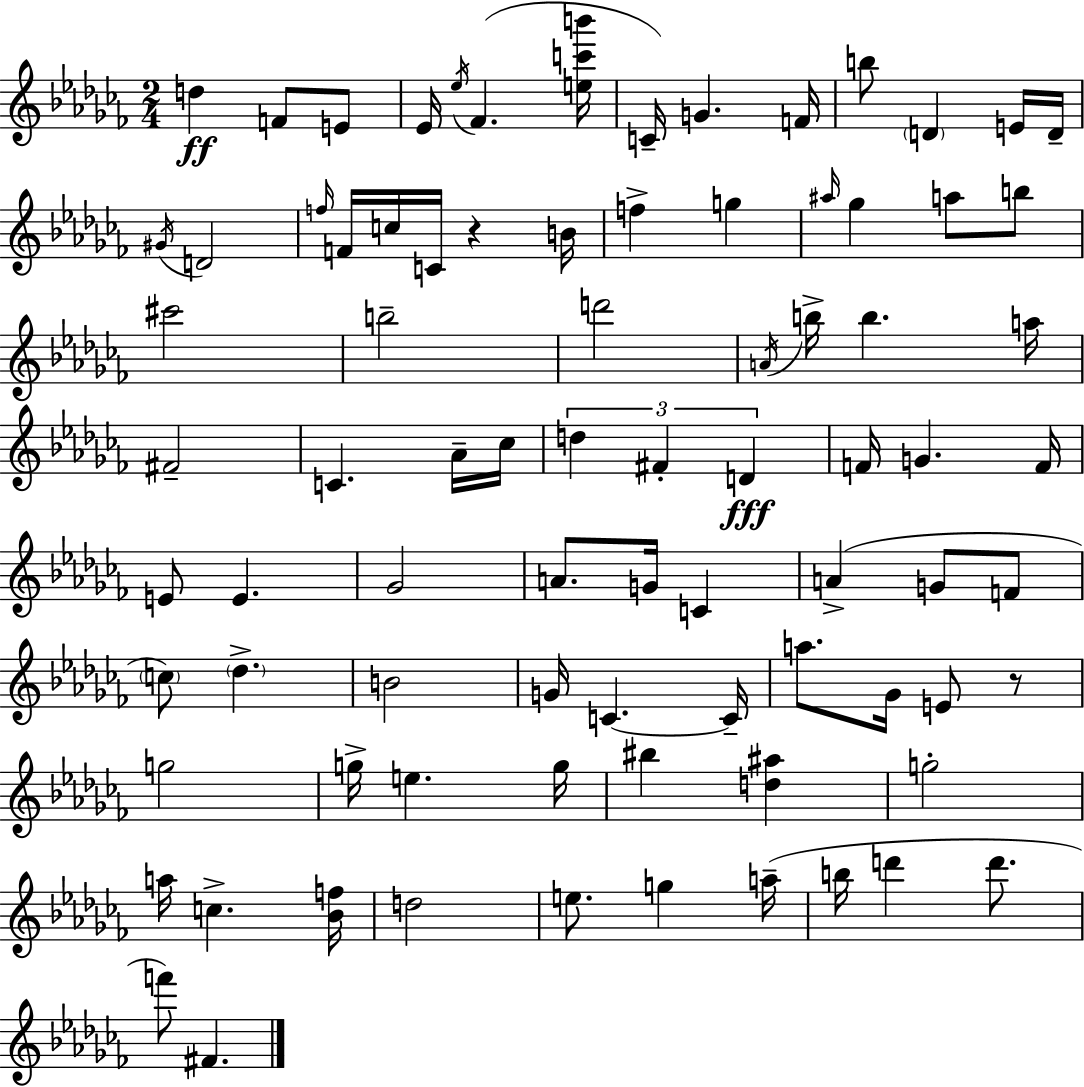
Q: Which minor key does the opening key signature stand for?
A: Ab minor